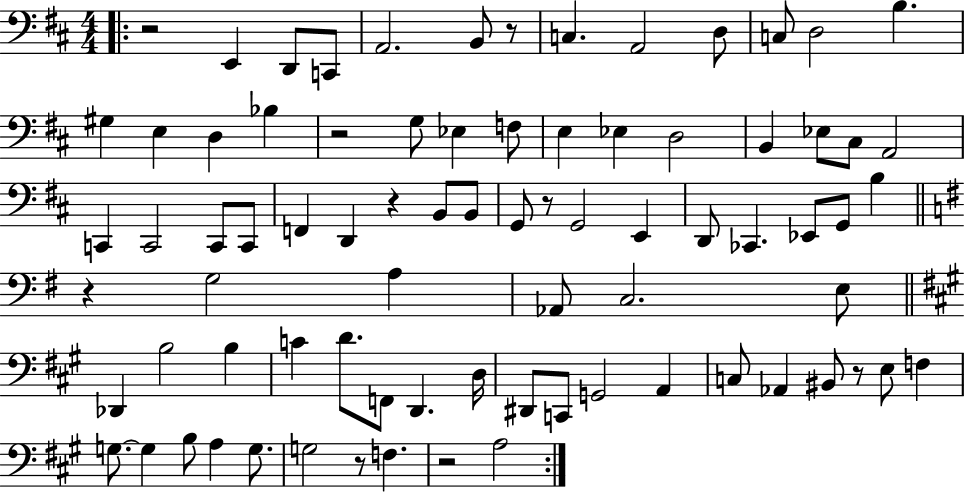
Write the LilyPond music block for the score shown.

{
  \clef bass
  \numericTimeSignature
  \time 4/4
  \key d \major
  \repeat volta 2 { \bar ".|:" r2 e,4 d,8 c,8 | a,2. b,8 r8 | c4. a,2 d8 | c8 d2 b4. | \break gis4 e4 d4 bes4 | r2 g8 ees4 f8 | e4 ees4 d2 | b,4 ees8 cis8 a,2 | \break c,4 c,2 c,8 c,8 | f,4 d,4 r4 b,8 b,8 | g,8 r8 g,2 e,4 | d,8 ces,4. ees,8 g,8 b4 | \break \bar "||" \break \key g \major r4 g2 a4 | aes,8 c2. e8 | \bar "||" \break \key a \major des,4 b2 b4 | c'4 d'8. f,8 d,4. d16 | dis,8 c,8 g,2 a,4 | c8 aes,4 bis,8 r8 e8 f4 | \break g8.~ g4 b8 a4 g8. | g2 r8 f4. | r2 a2 | }
}